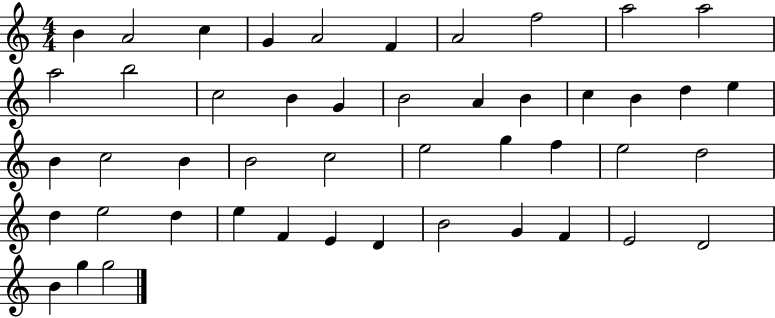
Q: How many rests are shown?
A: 0